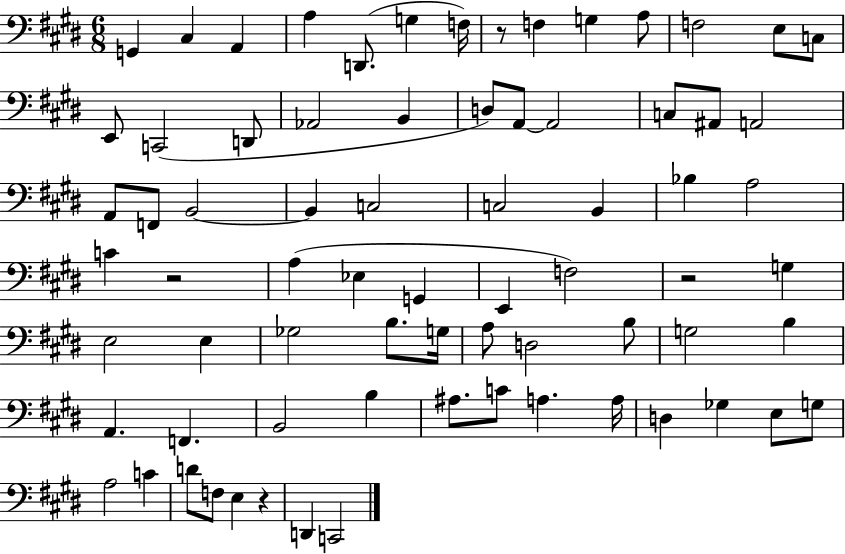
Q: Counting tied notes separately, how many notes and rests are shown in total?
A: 73